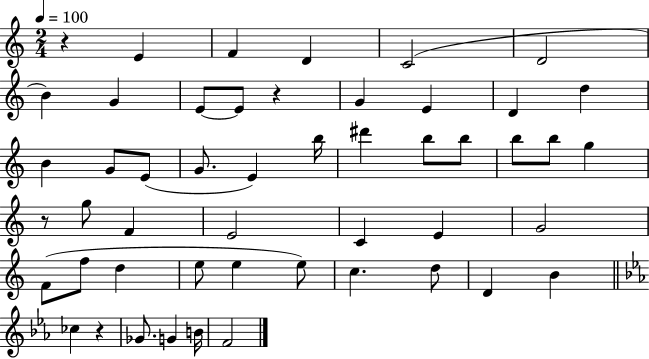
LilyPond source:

{
  \clef treble
  \numericTimeSignature
  \time 2/4
  \key c \major
  \tempo 4 = 100
  r4 e'4 | f'4 d'4 | c'2( | d'2 | \break b'4) g'4 | e'8~ e'8 r4 | g'4 e'4 | d'4 d''4 | \break b'4 g'8 e'8( | g'8. e'4) b''16 | dis'''4 b''8 b''8 | b''8 b''8 g''4 | \break r8 g''8 f'4 | e'2 | c'4 e'4 | g'2 | \break f'8( f''8 d''4 | e''8 e''4 e''8) | c''4. d''8 | d'4 b'4 | \break \bar "||" \break \key c \minor ces''4 r4 | ges'8. g'4 b'16 | f'2 | \bar "|."
}